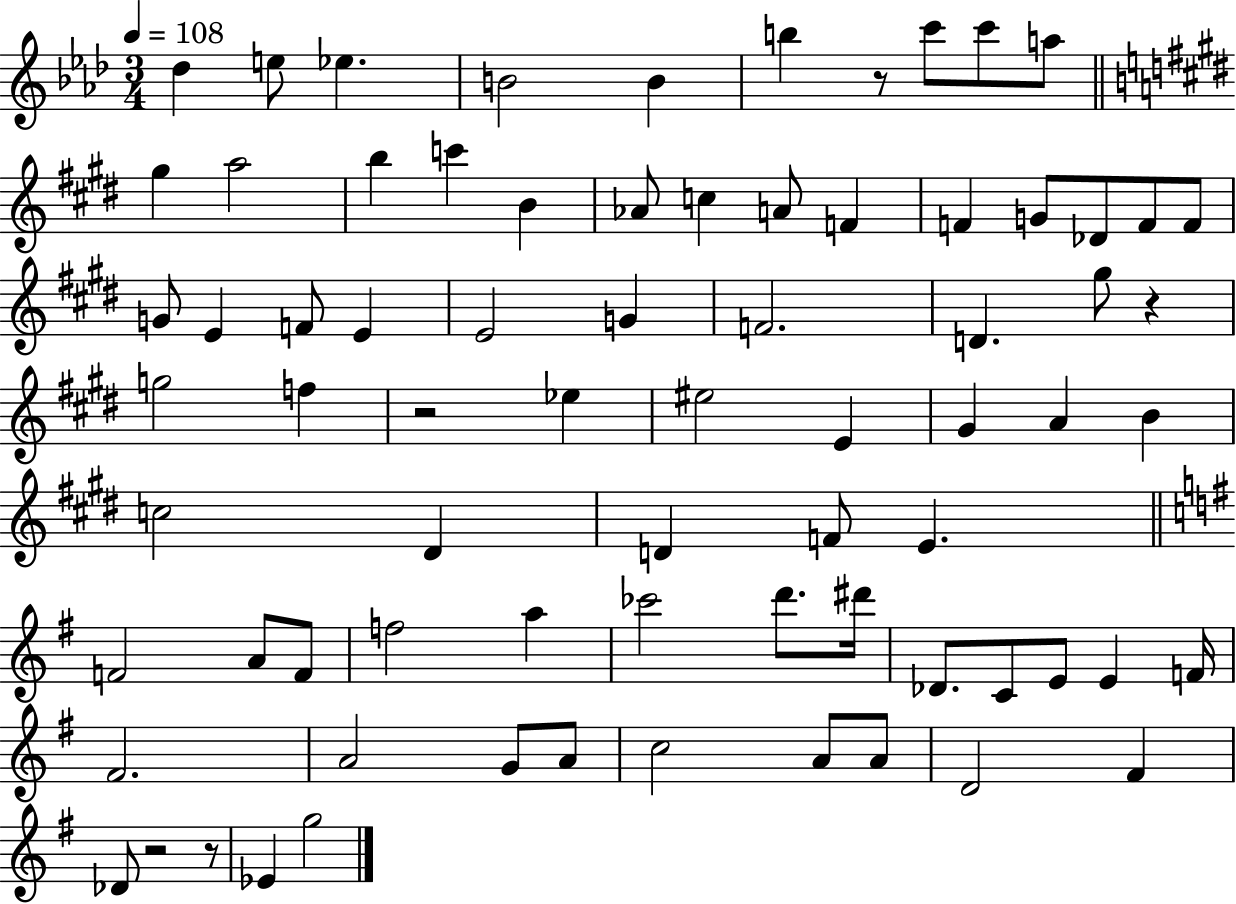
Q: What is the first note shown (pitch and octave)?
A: Db5